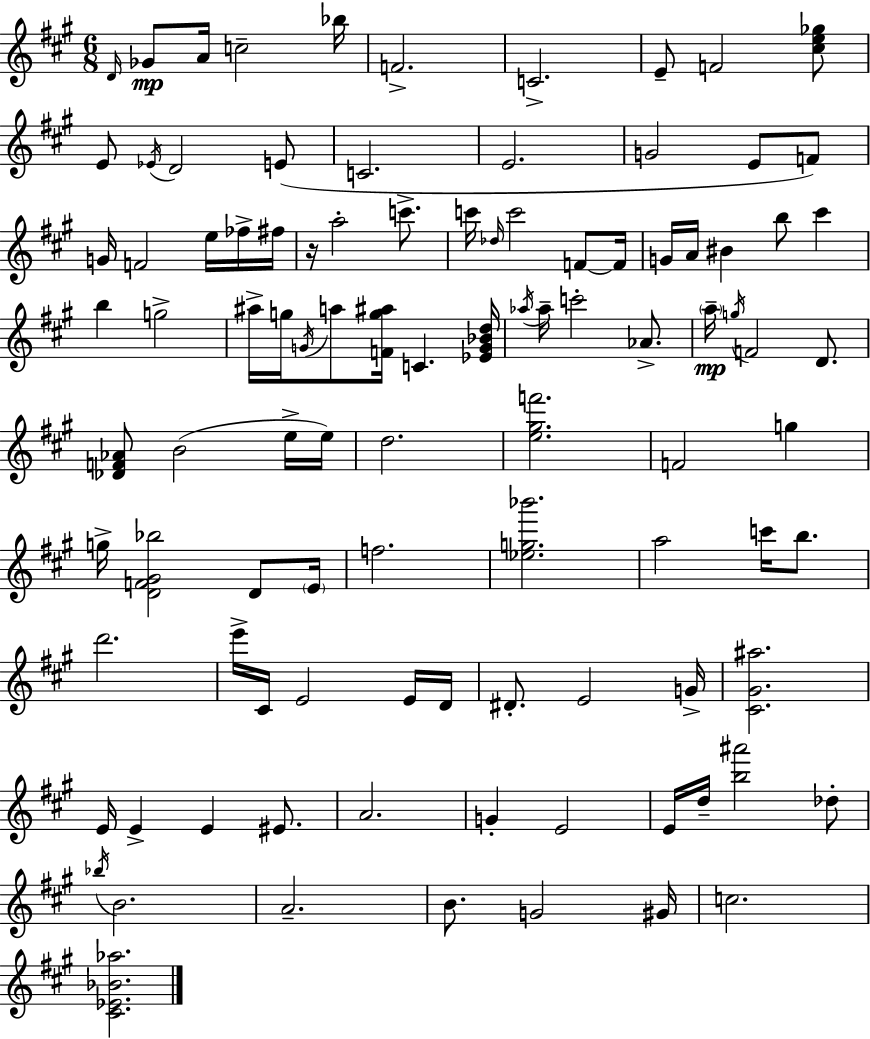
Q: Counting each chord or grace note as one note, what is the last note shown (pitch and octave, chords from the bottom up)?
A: [C#4,Eb4,Bb4,Ab5]